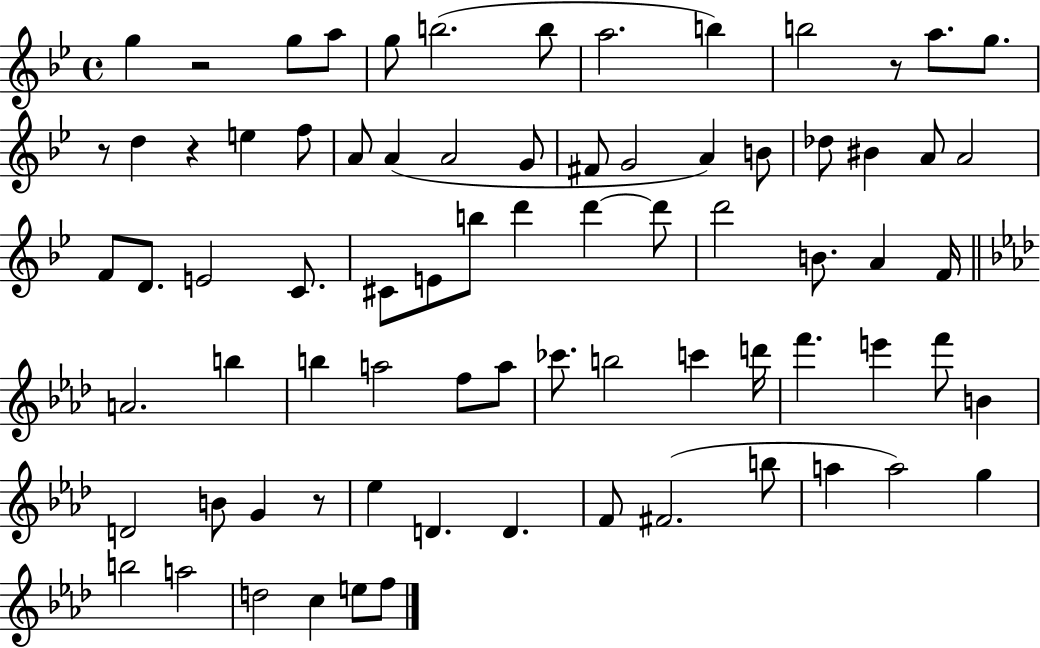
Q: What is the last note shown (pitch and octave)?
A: F5